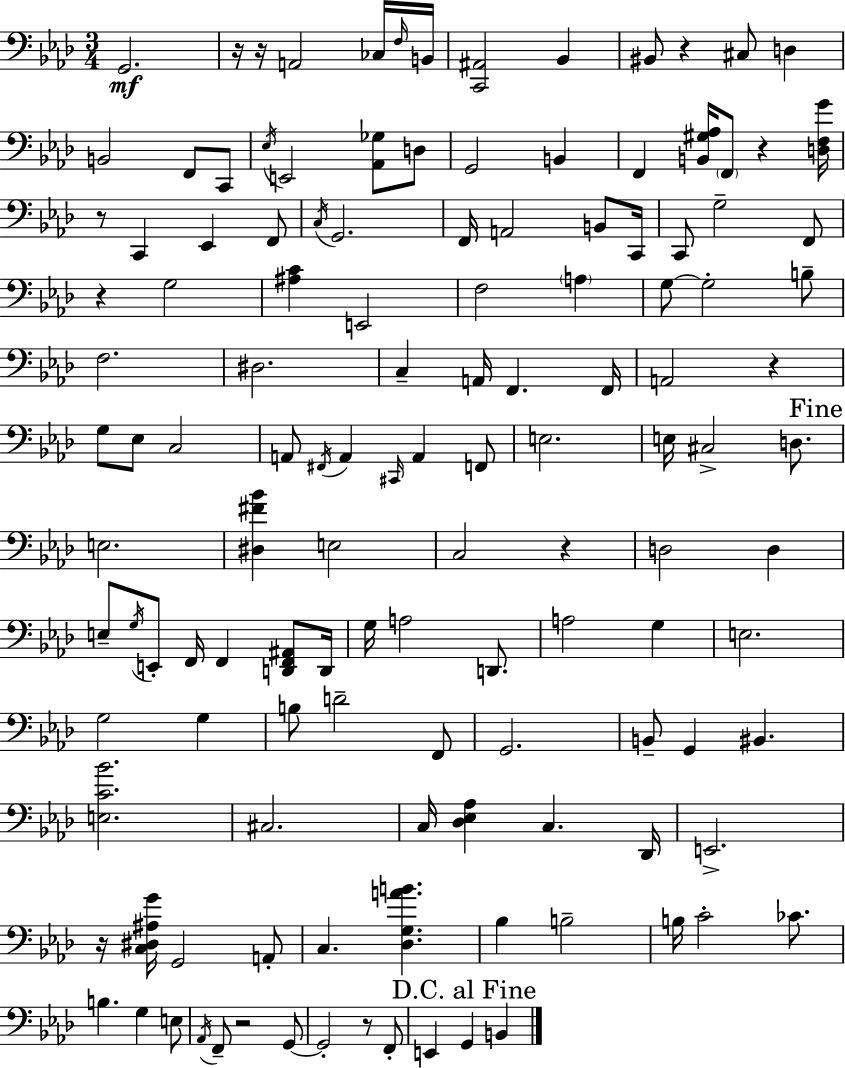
G2/h. R/s R/s A2/h Cb3/s {F3/s} B2/s [C2,A#2]/h Bb2/q B#2/e R/q C#3/e D3/q B2/h F2/e C2/e {Eb3/s} E2/h [Ab2,Gb3]/e D3/e G2/h B2/q F2/q [B2,G#3,Ab3]/s F2/e R/q [D3,F3,G4]/s R/e C2/q Eb2/q F2/e {C3/s} G2/h. F2/s A2/h B2/e C2/s C2/e G3/h F2/e R/q G3/h [A#3,C4]/q E2/h F3/h A3/q G3/e G3/h B3/e F3/h. D#3/h. C3/q A2/s F2/q. F2/s A2/h R/q G3/e Eb3/e C3/h A2/e {F#2/s} A2/q {C#2/s} A2/q F2/e E3/h. E3/s C#3/h D3/e. E3/h. [D#3,F#4,Bb4]/q E3/h C3/h R/q D3/h D3/q E3/e {G3/s} E2/e F2/s F2/q [D2,F2,A#2]/e D2/s G3/s A3/h D2/e. A3/h G3/q E3/h. G3/h G3/q B3/e D4/h F2/e G2/h. B2/e G2/q B#2/q. [E3,C4,Bb4]/h. C#3/h. C3/s [Db3,Eb3,Ab3]/q C3/q. Db2/s E2/h. R/s [C3,D#3,A#3,G4]/s G2/h A2/e C3/q. [Db3,G3,A4,B4]/q. Bb3/q B3/h B3/s C4/h Cb4/e. B3/q. G3/q E3/e {Ab2/s} F2/e R/h G2/e G2/h R/e F2/e E2/q G2/q B2/q